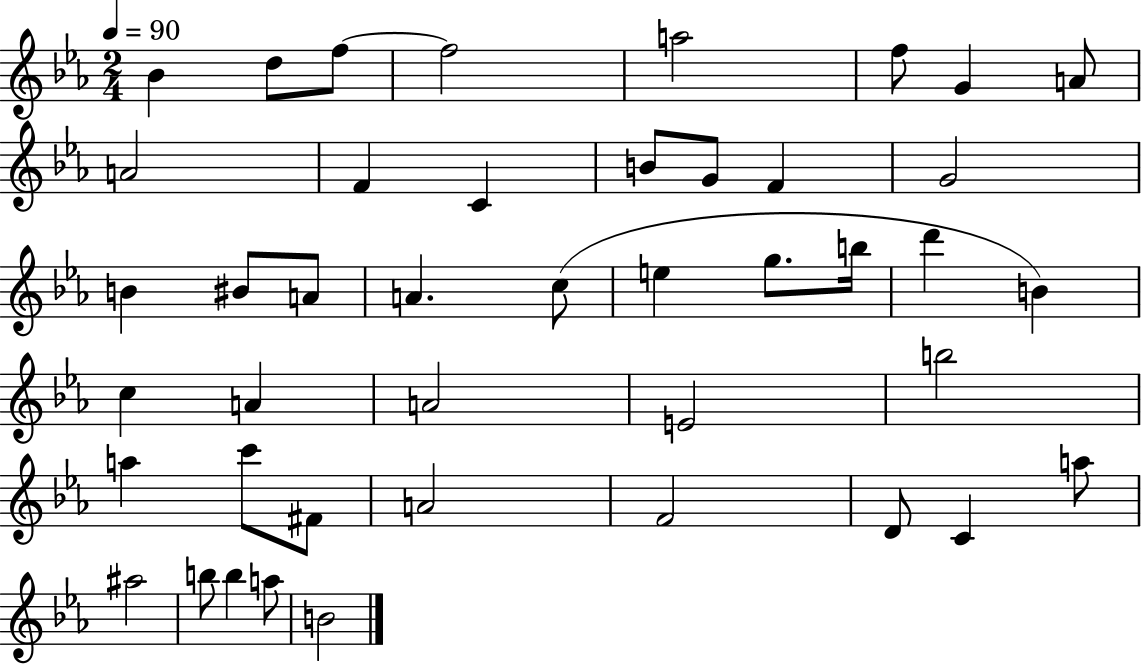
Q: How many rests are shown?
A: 0